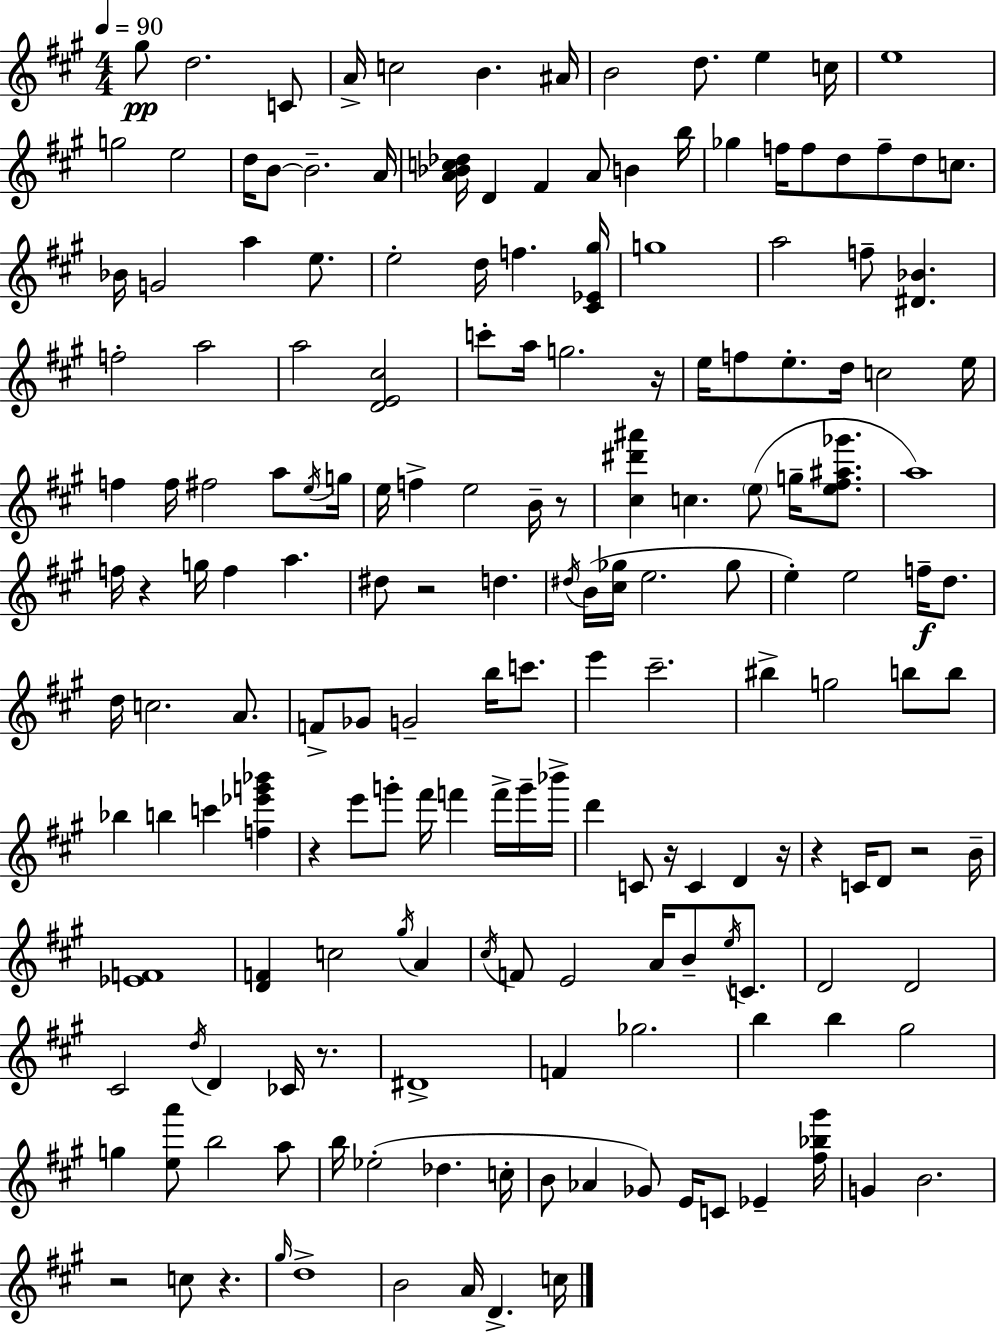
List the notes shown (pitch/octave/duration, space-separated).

G#5/e D5/h. C4/e A4/s C5/h B4/q. A#4/s B4/h D5/e. E5/q C5/s E5/w G5/h E5/h D5/s B4/e B4/h. A4/s [A4,Bb4,C5,Db5]/s D4/q F#4/q A4/e B4/q B5/s Gb5/q F5/s F5/e D5/e F5/e D5/e C5/e. Bb4/s G4/h A5/q E5/e. E5/h D5/s F5/q. [C#4,Eb4,G#5]/s G5/w A5/h F5/e [D#4,Bb4]/q. F5/h A5/h A5/h [D4,E4,C#5]/h C6/e A5/s G5/h. R/s E5/s F5/e E5/e. D5/s C5/h E5/s F5/q F5/s F#5/h A5/e {E5/s} G5/s E5/s F5/q E5/h B4/s R/e [C#5,D#6,A#6]/q C5/q. E5/e G5/s [E5,F#5,A#5,Gb6]/e. A5/w F5/s R/q G5/s F5/q A5/q. D#5/e R/h D5/q. {D#5/s} B4/s [C#5,Gb5]/s E5/h. Gb5/e E5/q E5/h F5/s D5/e. D5/s C5/h. A4/e. F4/e Gb4/e G4/h B5/s C6/e. E6/q C#6/h. B#5/q G5/h B5/e B5/e Bb5/q B5/q C6/q [F5,Eb6,G6,Bb6]/q R/q E6/e G6/e F#6/s F6/q F6/s G6/s Bb6/s D6/q C4/e R/s C4/q D4/q R/s R/q C4/s D4/e R/h B4/s [Eb4,F4]/w [D4,F4]/q C5/h {G#5/s} A4/q {C#5/s} F4/e E4/h A4/s B4/e {E5/s} C4/e. D4/h D4/h C#4/h {D5/s} D4/q Cb4/s R/e. D#4/w F4/q Gb5/h. B5/q B5/q G#5/h G5/q [E5,A6]/e B5/h A5/e B5/s Eb5/h Db5/q. C5/s B4/e Ab4/q Gb4/e E4/s C4/e Eb4/q [F#5,Bb5,G#6]/s G4/q B4/h. R/h C5/e R/q. {G#5/s} D5/w B4/h A4/s D4/q. C5/s